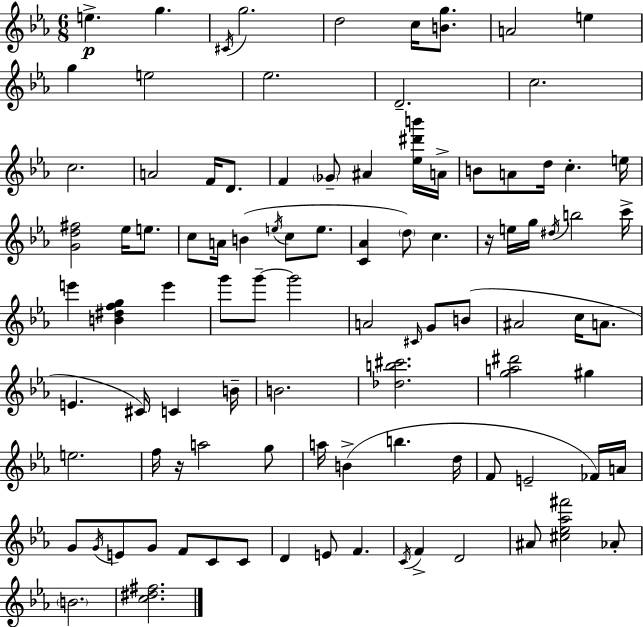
{
  \clef treble
  \numericTimeSignature
  \time 6/8
  \key ees \major
  e''4.->\p g''4. | \acciaccatura { cis'16 } g''2. | d''2 c''16 <b' g''>8. | a'2 e''4 | \break g''4 e''2 | ees''2. | d'2.-- | c''2. | \break c''2. | a'2 f'16 d'8. | f'4 \parenthesize ges'8-- ais'4 <ees'' dis''' b'''>16 a'16-> | b'8 a'8 d''16 c''4.-. e''16 | \break <g' d'' fis''>2 ees''16 e''8. | c''8 a'16 b'4( \acciaccatura { e''16 } c''8 e''8. | <c' aes'>4 \parenthesize d''8) c''4. | r16 e''16 g''16 \acciaccatura { dis''16 } b''2 c'''16-> | \break e'''4 <b' dis'' f'' g''>4 e'''4 | g'''8 g'''8--~ g'''2 | a'2 \grace { cis'16 } g'8 b'8( | ais'2 c''16 a'8. | \break e'4. cis'16) c'4 b'16-- | b'2. | <des'' b'' cis'''>2. | <g'' a'' dis'''>2 gis''4 | \break e''2. | f''16 r16 a''2 g''8 | a''16 b'4->( b''4. d''16 | f'8 e'2-- fes'16) a'16 | \break g'8 \acciaccatura { g'16 } e'8 g'8 f'8 c'8 c'8 | d'4 e'8 f'4. | \acciaccatura { c'16 } f'4-> d'2 | ais'8 <cis'' ees'' aes'' fis'''>2 aes'8-. | \break \parenthesize b'2. | <c'' dis'' fis''>2. | \bar "|."
}